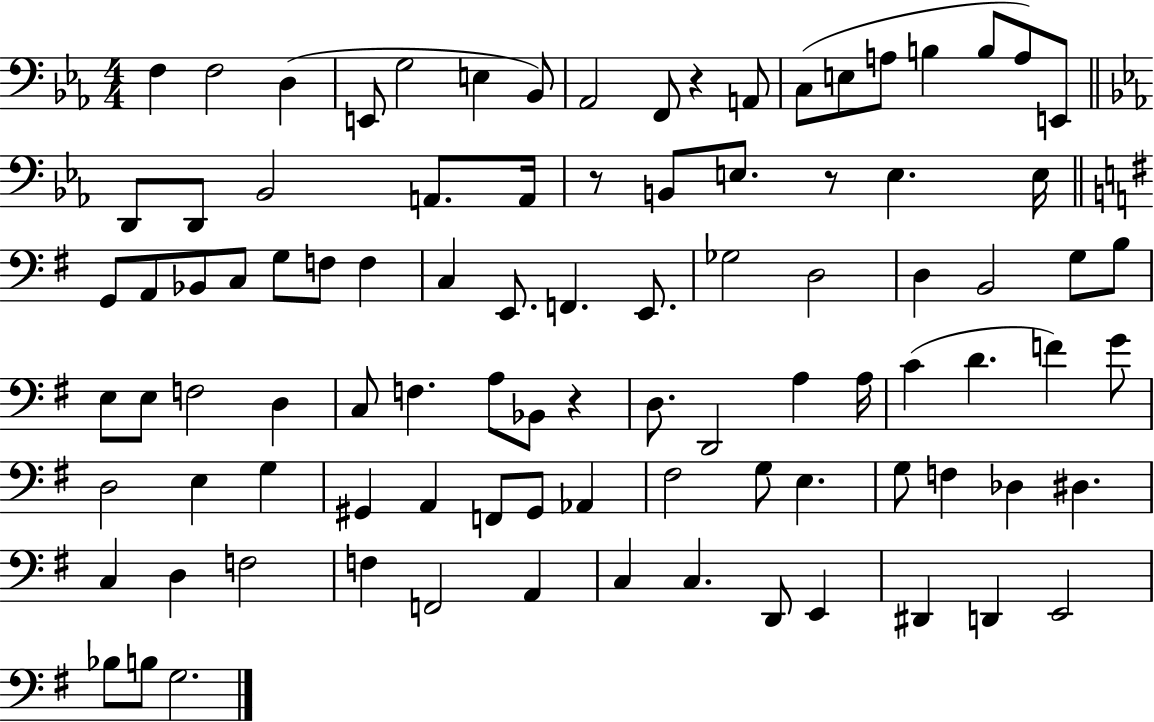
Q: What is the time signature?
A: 4/4